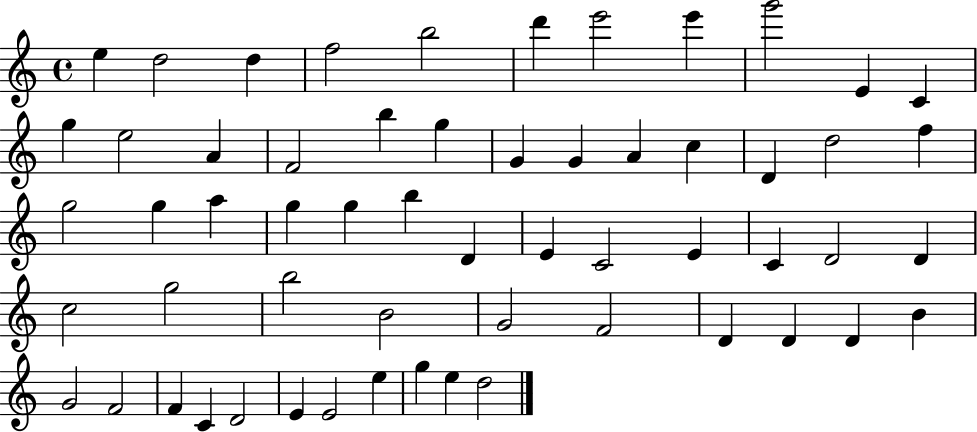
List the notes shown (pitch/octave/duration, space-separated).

E5/q D5/h D5/q F5/h B5/h D6/q E6/h E6/q G6/h E4/q C4/q G5/q E5/h A4/q F4/h B5/q G5/q G4/q G4/q A4/q C5/q D4/q D5/h F5/q G5/h G5/q A5/q G5/q G5/q B5/q D4/q E4/q C4/h E4/q C4/q D4/h D4/q C5/h G5/h B5/h B4/h G4/h F4/h D4/q D4/q D4/q B4/q G4/h F4/h F4/q C4/q D4/h E4/q E4/h E5/q G5/q E5/q D5/h